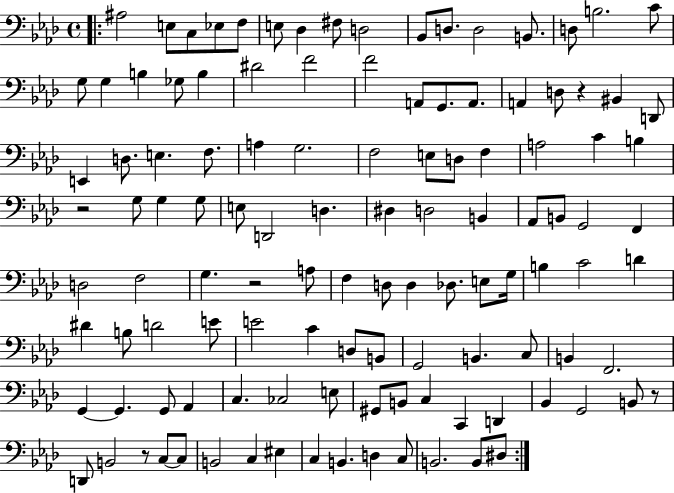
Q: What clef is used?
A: bass